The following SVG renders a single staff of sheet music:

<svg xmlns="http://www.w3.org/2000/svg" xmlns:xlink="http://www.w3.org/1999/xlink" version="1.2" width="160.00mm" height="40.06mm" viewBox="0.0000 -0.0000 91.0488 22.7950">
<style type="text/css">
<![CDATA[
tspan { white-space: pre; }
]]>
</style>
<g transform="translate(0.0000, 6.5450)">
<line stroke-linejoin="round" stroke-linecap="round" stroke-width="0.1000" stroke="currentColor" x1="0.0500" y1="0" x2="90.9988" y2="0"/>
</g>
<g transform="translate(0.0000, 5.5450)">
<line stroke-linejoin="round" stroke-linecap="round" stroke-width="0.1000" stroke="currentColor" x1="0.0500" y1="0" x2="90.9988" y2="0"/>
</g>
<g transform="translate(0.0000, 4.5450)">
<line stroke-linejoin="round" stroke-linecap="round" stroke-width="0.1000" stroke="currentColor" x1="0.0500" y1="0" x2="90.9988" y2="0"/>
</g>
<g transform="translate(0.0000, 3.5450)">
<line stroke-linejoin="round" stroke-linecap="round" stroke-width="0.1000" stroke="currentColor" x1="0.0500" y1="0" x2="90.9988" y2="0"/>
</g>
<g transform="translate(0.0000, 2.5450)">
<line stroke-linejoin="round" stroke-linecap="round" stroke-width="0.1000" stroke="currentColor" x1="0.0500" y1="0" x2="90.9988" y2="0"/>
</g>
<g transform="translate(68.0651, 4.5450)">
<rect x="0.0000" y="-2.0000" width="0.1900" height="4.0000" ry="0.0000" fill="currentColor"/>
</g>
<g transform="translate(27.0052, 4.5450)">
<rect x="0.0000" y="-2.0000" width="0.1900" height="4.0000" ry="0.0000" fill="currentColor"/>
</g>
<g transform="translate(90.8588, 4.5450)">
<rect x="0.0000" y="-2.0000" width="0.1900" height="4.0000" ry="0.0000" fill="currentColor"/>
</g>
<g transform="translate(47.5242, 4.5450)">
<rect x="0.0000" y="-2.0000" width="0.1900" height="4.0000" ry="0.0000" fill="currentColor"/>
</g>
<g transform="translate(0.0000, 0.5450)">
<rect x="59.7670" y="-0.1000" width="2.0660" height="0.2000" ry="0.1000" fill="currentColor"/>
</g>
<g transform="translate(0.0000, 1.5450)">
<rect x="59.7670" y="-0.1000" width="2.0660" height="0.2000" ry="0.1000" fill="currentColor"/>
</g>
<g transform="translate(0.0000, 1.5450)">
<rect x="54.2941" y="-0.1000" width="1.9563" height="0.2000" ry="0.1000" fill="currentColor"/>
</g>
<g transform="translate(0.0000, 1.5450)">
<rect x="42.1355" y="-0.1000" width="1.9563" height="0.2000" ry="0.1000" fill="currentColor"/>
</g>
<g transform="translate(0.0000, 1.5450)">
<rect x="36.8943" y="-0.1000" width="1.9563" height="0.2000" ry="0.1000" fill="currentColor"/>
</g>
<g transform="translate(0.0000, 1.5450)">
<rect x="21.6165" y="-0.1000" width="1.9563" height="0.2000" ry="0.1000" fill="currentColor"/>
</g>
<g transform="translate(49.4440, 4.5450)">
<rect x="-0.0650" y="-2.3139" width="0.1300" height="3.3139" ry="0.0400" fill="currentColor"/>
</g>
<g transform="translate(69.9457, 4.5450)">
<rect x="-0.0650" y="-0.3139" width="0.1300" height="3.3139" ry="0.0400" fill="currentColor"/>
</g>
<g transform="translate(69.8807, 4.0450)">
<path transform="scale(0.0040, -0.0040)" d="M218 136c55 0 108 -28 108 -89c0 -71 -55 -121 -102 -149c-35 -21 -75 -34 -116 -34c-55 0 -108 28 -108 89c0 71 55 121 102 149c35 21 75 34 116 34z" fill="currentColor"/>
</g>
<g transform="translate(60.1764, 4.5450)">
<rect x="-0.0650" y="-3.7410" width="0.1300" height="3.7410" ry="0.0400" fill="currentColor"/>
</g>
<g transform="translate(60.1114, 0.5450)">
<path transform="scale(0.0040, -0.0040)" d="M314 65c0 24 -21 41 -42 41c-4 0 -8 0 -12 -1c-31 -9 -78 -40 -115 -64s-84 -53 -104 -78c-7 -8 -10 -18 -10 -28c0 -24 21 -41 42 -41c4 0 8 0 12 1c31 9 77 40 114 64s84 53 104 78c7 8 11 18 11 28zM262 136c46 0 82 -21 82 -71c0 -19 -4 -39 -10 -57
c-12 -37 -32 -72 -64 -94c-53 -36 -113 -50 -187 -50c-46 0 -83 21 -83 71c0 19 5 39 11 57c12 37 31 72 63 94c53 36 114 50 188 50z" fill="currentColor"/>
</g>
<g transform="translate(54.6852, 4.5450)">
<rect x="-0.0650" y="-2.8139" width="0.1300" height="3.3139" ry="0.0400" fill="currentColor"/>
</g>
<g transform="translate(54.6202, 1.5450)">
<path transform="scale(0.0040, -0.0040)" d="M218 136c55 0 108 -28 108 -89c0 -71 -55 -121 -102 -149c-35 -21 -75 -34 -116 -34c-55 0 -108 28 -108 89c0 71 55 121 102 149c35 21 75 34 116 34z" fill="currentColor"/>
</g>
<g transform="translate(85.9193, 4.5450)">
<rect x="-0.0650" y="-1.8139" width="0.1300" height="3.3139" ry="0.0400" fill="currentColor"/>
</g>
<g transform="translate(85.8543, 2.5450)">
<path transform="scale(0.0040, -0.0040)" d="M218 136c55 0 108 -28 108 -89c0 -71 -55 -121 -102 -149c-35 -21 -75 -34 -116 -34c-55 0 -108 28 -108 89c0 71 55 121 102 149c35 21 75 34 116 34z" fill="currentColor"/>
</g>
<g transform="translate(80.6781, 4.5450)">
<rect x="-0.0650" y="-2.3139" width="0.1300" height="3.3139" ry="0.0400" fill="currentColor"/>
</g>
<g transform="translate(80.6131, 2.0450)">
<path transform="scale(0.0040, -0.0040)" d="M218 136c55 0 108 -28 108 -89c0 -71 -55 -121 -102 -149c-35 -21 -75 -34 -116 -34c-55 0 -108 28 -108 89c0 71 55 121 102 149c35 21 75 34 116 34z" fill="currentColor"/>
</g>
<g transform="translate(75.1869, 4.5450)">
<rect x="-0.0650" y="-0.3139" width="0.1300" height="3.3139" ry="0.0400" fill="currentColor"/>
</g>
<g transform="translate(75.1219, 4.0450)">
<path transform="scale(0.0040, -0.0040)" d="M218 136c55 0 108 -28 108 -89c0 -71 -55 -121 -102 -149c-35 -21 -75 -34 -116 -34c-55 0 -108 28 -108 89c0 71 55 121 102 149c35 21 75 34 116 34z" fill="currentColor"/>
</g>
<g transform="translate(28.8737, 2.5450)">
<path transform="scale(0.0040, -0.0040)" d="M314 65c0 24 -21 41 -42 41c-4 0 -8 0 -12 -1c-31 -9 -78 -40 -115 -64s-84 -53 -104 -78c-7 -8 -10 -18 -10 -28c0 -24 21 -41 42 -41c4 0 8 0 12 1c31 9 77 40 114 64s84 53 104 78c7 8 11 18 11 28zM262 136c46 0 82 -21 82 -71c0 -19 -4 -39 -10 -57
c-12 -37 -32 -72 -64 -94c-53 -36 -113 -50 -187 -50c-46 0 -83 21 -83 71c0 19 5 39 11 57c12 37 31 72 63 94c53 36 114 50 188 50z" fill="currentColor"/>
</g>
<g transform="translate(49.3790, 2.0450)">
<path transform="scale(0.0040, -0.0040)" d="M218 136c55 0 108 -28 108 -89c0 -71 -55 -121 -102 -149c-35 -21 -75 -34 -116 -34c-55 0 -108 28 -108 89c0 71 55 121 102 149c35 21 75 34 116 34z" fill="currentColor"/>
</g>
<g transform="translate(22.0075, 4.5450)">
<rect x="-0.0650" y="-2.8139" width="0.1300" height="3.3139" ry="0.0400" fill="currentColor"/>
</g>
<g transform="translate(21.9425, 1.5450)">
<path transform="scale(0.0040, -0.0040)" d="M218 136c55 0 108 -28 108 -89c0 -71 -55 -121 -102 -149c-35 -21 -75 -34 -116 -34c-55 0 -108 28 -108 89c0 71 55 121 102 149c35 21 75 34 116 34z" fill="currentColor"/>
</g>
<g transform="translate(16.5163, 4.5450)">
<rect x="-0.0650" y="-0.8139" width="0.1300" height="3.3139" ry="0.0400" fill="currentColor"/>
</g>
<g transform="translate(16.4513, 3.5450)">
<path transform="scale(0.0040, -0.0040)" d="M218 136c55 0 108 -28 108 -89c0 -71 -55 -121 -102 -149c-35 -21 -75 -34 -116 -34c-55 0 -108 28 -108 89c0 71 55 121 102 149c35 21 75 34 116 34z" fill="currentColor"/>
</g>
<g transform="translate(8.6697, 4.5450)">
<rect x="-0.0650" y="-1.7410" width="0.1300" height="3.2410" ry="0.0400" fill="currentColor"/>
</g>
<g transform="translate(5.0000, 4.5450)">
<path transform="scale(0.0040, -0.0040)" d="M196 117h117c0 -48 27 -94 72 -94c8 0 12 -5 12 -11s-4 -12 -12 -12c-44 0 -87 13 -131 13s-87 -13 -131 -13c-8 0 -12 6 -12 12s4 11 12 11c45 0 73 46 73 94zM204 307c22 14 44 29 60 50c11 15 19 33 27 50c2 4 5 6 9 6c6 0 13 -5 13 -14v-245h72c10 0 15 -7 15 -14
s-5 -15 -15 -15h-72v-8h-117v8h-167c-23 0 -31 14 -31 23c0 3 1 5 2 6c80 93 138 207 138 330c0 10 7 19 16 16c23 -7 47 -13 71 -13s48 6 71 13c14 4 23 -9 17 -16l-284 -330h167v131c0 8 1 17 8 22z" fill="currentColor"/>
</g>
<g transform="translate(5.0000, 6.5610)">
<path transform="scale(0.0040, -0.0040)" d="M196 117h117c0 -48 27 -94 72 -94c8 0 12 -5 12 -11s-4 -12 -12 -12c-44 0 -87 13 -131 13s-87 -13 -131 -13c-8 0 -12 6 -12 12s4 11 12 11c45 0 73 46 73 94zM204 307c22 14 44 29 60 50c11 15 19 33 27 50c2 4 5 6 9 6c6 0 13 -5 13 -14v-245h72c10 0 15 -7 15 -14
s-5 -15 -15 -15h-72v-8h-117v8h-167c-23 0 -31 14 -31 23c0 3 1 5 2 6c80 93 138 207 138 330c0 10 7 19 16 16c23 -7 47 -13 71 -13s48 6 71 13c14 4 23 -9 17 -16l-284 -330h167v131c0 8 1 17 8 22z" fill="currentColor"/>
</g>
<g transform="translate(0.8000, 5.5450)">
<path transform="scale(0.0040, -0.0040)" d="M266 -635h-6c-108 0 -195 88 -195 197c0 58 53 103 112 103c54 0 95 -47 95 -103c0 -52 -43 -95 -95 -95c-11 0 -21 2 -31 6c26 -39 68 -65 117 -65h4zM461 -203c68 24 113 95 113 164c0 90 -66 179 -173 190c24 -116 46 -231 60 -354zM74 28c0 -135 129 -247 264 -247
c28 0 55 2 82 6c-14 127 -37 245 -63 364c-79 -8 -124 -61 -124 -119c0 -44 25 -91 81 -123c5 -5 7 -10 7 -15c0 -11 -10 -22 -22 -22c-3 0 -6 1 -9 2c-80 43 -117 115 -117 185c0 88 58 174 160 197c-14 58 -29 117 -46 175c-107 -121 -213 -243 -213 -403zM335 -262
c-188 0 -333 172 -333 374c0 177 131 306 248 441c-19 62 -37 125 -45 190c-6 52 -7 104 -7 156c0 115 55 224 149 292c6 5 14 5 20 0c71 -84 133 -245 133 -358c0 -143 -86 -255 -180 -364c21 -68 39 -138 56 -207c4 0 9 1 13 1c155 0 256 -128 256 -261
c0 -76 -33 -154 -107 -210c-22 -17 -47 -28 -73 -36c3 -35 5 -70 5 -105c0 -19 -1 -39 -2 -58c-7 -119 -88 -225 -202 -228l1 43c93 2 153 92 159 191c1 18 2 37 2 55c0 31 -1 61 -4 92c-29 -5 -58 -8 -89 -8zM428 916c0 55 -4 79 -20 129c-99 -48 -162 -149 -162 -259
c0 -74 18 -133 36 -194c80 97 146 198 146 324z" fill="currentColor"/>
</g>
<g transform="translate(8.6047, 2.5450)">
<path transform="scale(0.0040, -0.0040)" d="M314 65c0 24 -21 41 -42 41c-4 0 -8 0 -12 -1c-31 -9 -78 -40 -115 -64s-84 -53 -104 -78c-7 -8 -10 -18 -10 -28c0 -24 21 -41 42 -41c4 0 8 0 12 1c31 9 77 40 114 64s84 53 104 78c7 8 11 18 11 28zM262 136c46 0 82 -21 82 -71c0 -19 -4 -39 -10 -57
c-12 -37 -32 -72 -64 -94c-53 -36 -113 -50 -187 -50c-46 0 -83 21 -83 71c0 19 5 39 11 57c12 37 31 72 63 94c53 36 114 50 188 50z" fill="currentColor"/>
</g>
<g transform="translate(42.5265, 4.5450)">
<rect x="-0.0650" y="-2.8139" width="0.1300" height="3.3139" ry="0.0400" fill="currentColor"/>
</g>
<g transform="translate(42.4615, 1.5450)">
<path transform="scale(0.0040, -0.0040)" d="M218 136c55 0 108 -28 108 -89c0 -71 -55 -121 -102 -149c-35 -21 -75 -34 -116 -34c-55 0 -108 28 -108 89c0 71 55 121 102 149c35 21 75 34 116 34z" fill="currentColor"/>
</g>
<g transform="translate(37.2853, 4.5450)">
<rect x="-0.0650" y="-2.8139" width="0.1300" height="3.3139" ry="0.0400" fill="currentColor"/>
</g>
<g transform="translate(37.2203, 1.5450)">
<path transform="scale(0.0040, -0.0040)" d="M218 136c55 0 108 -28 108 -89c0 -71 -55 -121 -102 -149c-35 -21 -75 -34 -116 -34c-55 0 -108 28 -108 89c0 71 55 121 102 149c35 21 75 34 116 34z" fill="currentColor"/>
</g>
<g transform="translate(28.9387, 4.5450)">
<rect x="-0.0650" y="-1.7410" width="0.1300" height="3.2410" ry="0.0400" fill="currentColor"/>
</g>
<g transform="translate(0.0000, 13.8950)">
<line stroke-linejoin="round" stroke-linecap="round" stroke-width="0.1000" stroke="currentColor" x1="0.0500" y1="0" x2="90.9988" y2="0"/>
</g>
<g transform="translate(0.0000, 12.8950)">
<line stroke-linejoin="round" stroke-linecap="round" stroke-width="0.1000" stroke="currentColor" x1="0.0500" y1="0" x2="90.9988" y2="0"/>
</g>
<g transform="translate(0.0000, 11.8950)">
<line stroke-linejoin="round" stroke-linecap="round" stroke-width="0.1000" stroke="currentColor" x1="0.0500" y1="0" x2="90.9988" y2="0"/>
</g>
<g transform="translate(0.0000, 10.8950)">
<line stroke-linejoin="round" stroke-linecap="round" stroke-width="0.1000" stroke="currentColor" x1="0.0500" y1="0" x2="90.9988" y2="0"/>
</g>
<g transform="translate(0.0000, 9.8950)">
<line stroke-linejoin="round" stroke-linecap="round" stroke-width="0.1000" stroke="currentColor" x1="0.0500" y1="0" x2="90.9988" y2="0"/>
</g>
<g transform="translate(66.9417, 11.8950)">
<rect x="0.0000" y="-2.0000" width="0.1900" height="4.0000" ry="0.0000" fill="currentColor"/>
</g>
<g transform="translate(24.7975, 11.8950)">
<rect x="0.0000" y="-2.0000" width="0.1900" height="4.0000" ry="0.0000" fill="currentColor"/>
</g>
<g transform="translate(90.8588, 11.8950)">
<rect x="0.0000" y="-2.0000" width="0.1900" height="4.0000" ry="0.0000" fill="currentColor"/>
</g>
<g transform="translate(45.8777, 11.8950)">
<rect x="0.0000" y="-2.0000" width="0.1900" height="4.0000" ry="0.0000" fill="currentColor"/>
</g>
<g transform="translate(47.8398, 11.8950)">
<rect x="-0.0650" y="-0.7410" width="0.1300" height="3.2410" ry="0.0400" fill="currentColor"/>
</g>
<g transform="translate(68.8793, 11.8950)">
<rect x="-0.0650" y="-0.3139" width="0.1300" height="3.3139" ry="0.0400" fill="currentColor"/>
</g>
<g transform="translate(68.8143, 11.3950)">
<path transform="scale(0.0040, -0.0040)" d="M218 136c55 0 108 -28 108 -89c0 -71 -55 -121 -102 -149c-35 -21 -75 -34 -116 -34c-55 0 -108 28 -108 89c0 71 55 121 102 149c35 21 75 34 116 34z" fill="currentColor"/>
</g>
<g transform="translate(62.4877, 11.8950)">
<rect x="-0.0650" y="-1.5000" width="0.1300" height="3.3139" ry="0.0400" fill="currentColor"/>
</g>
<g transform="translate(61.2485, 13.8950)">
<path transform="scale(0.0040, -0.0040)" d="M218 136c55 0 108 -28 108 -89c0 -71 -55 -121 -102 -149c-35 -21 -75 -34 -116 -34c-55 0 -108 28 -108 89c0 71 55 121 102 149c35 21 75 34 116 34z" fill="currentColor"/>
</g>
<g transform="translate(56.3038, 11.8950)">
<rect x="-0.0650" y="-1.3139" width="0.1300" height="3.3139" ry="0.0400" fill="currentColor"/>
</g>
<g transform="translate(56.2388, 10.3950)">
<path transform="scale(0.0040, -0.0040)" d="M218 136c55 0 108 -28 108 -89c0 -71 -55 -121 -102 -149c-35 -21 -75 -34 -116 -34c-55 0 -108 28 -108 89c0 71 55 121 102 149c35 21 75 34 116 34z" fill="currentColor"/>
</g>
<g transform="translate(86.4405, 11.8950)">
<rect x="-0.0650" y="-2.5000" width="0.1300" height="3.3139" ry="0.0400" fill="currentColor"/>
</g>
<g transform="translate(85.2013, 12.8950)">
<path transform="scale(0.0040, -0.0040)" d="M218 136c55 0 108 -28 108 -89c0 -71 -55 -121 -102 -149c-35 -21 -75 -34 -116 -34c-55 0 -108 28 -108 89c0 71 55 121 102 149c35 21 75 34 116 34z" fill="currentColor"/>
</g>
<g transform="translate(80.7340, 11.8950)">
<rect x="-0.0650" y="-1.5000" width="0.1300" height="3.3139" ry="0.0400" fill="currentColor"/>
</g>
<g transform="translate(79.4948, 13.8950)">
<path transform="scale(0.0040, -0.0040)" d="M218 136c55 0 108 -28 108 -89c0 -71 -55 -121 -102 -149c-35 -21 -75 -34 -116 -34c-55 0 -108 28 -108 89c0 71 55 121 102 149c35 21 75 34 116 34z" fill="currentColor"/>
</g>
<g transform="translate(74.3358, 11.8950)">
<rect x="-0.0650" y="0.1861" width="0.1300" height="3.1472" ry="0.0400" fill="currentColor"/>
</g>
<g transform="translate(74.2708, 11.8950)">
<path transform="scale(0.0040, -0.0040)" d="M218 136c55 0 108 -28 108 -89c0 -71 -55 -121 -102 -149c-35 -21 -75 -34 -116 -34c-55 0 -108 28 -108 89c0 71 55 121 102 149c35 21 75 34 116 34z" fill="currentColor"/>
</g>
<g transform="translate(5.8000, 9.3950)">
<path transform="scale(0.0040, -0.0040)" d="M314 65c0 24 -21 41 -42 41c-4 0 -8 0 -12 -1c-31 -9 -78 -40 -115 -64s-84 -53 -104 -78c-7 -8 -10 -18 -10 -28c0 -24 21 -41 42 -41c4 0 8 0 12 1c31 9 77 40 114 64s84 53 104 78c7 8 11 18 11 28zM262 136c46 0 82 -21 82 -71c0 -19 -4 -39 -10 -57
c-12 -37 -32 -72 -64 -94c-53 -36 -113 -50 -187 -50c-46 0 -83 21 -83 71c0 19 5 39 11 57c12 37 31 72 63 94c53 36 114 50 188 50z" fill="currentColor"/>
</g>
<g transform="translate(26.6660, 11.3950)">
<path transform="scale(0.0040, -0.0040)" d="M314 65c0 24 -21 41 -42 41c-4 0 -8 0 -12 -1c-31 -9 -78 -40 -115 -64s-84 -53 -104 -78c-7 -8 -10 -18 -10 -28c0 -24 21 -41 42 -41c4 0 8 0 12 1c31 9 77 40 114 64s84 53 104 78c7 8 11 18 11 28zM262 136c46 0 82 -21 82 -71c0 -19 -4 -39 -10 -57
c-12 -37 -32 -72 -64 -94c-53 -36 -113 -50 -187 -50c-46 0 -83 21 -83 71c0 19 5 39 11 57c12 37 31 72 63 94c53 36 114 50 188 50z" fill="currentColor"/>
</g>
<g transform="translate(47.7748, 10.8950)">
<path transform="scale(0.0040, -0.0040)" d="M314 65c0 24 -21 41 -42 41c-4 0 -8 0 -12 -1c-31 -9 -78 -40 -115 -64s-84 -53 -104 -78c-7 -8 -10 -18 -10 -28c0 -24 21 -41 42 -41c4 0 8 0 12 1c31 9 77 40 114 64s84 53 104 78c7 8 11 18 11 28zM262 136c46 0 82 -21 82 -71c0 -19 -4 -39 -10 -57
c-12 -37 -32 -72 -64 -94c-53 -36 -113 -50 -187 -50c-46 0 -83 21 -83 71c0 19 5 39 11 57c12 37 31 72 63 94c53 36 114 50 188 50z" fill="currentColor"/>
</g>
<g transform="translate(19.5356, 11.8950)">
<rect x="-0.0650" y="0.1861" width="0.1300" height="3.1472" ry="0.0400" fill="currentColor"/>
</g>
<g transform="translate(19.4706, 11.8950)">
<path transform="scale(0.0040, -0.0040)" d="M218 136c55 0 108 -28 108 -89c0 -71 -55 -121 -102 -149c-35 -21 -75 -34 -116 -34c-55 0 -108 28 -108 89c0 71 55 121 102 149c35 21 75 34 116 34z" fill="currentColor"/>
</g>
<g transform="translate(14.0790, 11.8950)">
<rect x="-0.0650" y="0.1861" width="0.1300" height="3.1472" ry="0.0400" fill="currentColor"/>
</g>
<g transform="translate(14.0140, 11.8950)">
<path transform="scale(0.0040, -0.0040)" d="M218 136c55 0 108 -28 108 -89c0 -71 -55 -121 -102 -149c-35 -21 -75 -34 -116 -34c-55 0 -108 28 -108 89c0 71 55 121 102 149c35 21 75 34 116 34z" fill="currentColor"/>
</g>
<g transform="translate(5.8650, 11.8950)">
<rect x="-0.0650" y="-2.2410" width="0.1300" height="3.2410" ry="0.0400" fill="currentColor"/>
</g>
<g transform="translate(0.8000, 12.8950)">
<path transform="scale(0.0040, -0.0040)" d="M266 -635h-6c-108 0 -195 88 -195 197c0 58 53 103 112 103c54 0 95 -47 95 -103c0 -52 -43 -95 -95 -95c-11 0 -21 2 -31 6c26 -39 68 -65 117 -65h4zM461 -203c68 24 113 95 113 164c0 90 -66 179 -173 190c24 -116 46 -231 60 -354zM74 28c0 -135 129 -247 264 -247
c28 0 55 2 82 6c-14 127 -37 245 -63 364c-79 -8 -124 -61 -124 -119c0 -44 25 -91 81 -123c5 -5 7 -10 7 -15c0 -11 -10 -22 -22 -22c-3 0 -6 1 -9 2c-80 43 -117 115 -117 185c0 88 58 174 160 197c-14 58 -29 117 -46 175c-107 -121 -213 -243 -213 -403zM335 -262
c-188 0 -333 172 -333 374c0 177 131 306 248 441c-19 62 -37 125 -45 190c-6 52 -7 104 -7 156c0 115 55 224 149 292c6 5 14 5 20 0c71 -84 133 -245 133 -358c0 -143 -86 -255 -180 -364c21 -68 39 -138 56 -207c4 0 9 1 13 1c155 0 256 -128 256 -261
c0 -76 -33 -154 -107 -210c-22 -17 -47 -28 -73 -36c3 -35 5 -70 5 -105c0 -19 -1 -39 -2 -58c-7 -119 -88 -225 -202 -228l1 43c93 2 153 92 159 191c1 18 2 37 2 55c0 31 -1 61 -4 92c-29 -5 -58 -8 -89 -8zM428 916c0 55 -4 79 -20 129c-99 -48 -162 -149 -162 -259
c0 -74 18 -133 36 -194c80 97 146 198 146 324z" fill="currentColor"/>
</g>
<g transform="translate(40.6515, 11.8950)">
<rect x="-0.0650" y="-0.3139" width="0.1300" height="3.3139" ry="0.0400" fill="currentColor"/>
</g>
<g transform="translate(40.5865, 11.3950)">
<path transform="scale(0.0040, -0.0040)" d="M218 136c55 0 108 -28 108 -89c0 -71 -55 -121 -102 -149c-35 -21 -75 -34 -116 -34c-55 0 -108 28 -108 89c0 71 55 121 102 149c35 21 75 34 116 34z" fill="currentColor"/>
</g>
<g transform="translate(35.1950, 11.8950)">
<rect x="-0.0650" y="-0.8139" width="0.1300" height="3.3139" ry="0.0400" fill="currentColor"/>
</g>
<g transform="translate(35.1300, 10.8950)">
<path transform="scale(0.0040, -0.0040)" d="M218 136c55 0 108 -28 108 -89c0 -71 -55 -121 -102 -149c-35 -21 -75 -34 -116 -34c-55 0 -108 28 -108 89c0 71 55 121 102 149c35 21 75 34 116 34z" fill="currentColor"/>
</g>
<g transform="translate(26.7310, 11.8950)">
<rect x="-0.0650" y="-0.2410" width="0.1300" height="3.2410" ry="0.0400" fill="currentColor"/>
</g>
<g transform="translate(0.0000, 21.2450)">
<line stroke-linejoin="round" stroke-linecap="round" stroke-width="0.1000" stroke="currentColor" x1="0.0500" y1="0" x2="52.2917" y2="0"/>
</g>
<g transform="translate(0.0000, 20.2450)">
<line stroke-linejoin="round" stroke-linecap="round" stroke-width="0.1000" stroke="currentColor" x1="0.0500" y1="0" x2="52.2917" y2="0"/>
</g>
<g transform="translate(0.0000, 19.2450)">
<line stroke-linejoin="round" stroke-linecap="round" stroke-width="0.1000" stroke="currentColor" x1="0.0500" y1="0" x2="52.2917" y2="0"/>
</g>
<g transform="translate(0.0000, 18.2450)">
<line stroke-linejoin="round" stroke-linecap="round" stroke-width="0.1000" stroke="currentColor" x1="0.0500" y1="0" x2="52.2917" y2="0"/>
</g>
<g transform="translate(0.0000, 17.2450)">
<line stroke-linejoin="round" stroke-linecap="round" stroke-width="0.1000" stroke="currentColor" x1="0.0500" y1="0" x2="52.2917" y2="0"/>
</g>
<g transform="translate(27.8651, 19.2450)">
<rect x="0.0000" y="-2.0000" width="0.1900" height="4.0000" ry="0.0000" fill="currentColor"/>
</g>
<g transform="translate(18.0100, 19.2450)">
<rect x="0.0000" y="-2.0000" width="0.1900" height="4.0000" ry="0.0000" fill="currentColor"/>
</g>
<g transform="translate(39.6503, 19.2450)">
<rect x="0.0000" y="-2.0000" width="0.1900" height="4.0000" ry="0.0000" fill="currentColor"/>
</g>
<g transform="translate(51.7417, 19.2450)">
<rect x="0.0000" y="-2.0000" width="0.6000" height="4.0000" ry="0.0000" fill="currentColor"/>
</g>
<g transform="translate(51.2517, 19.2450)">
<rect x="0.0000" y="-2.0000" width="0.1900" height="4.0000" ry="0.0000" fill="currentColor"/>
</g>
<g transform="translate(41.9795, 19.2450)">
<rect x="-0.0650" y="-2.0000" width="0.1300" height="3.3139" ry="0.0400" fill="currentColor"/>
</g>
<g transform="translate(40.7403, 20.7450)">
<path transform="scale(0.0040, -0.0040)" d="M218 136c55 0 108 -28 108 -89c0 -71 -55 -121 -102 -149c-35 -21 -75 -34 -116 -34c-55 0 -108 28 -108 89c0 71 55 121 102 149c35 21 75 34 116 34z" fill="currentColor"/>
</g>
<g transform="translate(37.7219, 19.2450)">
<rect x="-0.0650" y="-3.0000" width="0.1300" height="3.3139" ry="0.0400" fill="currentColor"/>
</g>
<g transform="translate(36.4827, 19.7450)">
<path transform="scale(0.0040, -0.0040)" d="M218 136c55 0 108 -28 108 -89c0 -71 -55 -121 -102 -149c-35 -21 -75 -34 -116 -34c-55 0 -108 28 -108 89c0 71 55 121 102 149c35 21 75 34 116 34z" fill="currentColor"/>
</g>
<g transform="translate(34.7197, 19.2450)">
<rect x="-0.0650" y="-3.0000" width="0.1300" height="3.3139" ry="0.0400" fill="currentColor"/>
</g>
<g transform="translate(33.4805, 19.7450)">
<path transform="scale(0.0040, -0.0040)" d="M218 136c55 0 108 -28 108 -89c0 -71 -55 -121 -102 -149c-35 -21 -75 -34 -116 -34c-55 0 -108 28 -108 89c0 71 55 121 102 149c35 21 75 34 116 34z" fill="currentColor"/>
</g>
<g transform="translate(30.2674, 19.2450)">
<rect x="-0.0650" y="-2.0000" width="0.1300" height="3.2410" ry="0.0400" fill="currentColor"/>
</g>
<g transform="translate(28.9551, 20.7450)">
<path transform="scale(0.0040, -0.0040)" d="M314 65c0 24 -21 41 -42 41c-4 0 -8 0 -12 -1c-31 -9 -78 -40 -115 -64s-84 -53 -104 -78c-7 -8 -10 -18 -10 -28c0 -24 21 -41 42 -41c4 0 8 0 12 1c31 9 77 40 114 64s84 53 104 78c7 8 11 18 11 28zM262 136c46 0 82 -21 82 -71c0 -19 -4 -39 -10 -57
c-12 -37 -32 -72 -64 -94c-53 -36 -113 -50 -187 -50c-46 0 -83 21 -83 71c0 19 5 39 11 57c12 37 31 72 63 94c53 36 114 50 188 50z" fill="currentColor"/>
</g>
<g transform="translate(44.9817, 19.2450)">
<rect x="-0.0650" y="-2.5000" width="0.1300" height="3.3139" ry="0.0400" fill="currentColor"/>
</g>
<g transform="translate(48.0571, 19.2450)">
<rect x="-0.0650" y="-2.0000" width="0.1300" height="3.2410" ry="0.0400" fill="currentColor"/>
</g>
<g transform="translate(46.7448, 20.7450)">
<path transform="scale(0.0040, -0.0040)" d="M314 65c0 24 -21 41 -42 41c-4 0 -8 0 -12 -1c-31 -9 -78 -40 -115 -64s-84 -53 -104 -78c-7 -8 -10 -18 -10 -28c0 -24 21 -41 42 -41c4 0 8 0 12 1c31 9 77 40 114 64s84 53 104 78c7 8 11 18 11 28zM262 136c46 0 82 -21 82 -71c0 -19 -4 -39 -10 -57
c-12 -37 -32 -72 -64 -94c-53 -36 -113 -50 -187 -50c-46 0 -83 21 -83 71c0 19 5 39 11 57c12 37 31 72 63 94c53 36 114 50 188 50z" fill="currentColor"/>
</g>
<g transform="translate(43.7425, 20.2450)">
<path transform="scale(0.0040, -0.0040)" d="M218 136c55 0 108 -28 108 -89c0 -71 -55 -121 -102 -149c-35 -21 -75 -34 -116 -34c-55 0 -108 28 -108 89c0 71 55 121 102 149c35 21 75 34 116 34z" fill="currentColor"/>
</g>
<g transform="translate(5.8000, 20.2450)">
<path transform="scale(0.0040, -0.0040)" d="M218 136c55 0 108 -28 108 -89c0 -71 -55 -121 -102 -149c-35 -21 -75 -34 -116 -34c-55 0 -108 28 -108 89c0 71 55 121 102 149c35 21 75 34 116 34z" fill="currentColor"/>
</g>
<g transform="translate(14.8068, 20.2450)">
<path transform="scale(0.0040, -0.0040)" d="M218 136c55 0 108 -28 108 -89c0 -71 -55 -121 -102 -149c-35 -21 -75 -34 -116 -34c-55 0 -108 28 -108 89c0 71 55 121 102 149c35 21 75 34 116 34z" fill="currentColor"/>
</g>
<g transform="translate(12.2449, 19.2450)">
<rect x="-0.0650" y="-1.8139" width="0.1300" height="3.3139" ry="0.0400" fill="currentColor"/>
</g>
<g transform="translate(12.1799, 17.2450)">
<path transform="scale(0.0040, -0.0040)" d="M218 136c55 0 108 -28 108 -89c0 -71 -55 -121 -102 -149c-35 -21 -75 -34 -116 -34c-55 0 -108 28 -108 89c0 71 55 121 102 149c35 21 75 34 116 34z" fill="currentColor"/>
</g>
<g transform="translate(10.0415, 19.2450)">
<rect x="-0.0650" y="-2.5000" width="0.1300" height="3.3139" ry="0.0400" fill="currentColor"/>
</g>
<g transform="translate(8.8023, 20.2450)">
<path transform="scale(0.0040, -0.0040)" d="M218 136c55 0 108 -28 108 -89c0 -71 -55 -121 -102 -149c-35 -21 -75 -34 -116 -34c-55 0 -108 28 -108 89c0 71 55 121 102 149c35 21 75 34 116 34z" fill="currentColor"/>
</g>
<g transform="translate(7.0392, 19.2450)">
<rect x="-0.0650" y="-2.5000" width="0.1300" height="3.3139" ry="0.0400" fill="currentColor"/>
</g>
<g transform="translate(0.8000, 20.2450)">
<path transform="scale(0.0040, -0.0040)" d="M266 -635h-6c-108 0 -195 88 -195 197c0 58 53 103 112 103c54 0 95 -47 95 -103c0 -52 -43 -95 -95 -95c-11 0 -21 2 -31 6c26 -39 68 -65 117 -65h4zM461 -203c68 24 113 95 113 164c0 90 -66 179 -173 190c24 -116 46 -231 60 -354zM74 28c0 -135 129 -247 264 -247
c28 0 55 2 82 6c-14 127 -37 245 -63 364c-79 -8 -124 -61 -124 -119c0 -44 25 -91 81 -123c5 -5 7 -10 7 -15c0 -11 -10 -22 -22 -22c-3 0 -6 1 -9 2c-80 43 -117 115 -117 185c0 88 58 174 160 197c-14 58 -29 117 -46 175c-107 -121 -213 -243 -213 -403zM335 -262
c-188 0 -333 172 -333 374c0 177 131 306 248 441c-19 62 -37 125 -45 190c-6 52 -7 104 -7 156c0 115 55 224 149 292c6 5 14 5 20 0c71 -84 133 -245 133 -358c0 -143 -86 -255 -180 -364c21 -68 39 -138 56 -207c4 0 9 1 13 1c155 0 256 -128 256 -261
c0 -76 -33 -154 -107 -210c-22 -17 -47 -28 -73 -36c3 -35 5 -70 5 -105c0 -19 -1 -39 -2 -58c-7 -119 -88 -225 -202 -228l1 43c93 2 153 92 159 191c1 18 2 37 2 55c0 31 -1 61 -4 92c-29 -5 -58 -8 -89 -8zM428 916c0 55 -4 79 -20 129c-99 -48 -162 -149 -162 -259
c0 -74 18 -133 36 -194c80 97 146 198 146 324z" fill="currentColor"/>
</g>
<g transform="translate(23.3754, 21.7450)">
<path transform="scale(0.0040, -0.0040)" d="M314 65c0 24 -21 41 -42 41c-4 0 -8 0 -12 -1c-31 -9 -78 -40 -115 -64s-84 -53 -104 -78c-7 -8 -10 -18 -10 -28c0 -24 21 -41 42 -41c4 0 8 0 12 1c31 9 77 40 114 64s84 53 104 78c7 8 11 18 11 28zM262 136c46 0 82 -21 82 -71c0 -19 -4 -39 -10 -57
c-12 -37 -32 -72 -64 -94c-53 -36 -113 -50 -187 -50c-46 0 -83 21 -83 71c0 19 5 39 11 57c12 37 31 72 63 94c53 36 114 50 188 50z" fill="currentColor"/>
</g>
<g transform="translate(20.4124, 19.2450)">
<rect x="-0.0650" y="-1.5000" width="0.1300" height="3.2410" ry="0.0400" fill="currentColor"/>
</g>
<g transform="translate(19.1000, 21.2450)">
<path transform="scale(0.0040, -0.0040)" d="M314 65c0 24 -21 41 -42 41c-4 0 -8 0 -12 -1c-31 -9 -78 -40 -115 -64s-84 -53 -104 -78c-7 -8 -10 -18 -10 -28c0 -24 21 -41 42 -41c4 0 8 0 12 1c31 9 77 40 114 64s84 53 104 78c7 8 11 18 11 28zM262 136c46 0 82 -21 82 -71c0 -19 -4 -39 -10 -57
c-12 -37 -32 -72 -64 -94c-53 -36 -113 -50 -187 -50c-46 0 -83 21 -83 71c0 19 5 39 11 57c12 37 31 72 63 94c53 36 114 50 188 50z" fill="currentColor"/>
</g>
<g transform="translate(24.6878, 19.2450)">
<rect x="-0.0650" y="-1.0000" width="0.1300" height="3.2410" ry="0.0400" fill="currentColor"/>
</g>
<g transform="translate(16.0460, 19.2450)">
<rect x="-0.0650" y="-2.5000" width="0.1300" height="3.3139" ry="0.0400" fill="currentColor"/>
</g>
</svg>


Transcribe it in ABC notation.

X:1
T:
M:4/4
L:1/8
K:C
f4 d2 a2 | f4 a2 a2 | g2 a2 c'4 | c2 c2 g2 f2 |
g4 B2 B2 | c4 d2 c2 | d4 e2 E2 | c2 B2 E2 G2 |
G2 G2 f2 G2 | E4 D4 | F4 A2 A2 | F2 G2 F4 |]